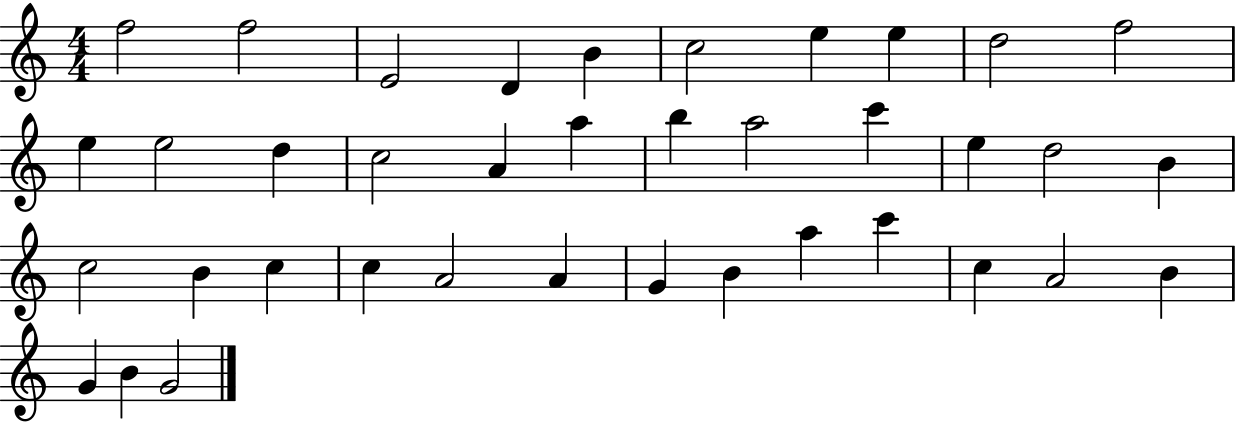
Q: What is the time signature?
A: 4/4